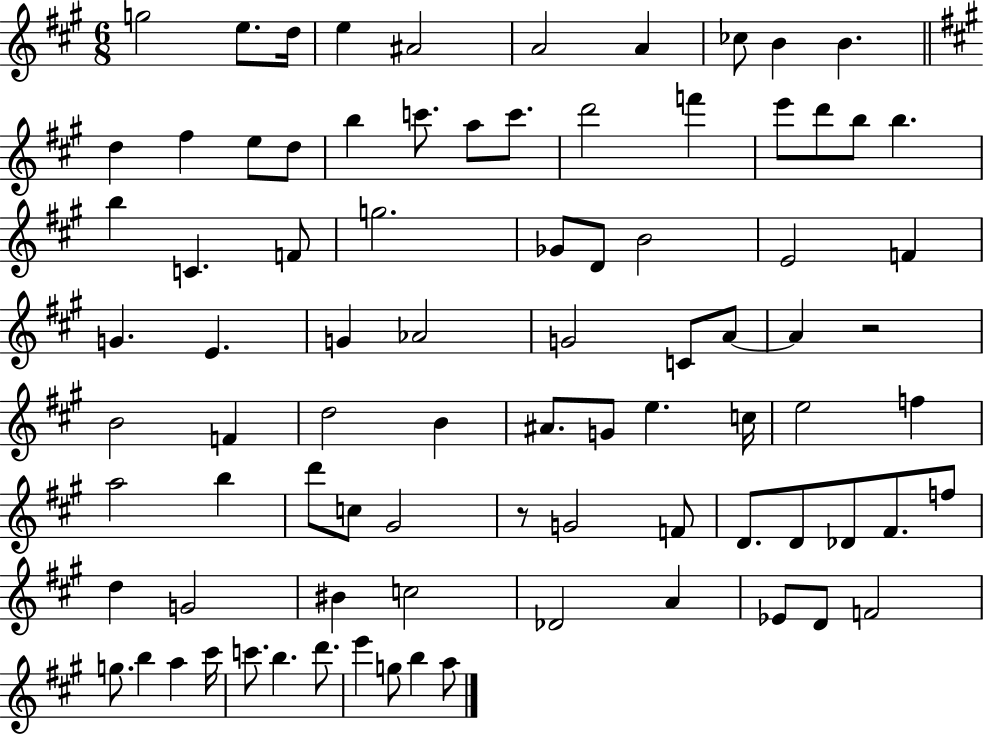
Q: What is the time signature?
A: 6/8